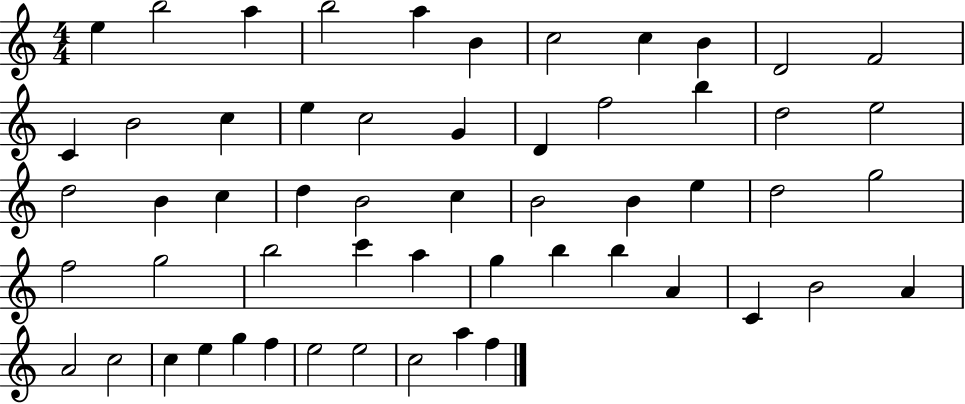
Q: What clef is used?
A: treble